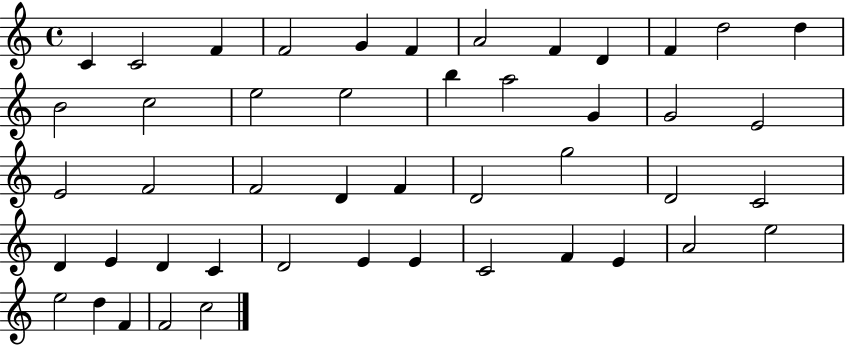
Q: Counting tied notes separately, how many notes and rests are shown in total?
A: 47